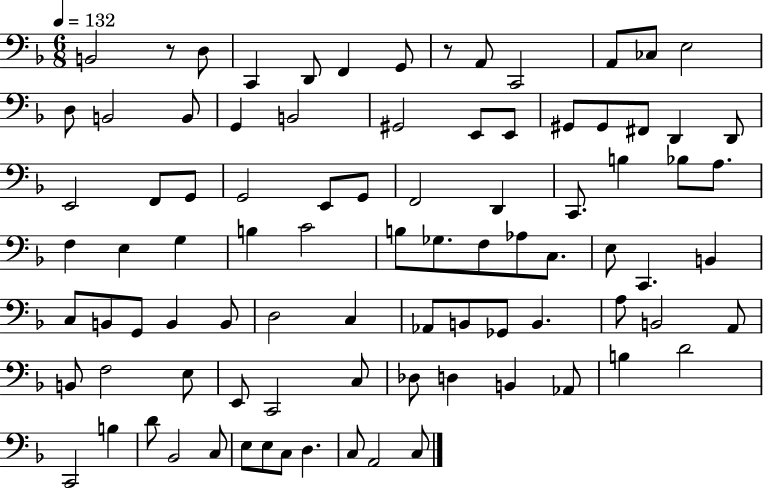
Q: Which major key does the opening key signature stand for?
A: F major